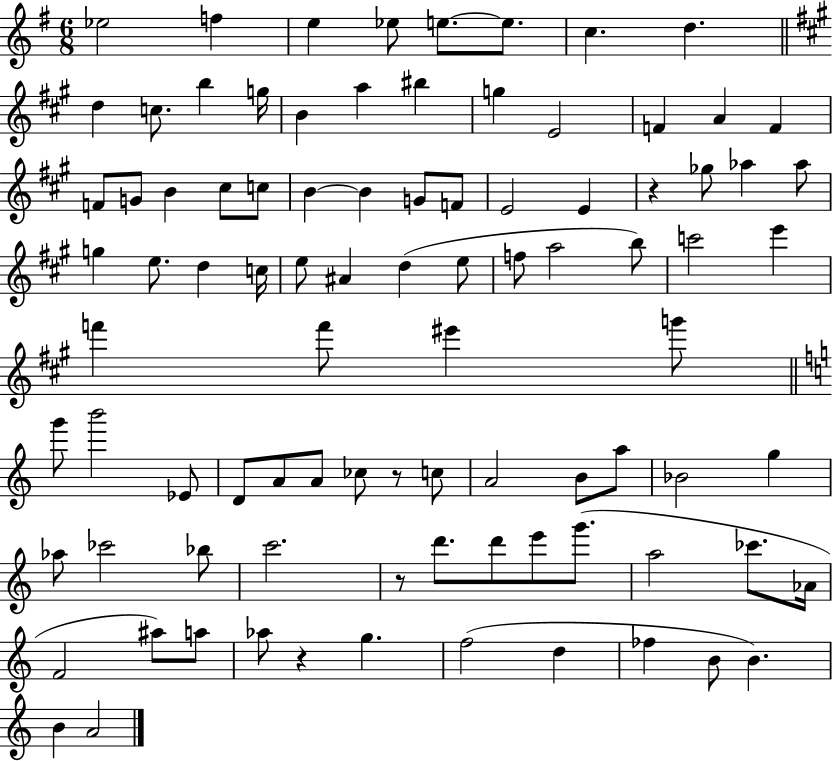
{
  \clef treble
  \numericTimeSignature
  \time 6/8
  \key g \major
  ees''2 f''4 | e''4 ees''8 e''8.~ e''8. | c''4. d''4. | \bar "||" \break \key a \major d''4 c''8. b''4 g''16 | b'4 a''4 bis''4 | g''4 e'2 | f'4 a'4 f'4 | \break f'8 g'8 b'4 cis''8 c''8 | b'4~ b'4 g'8 f'8 | e'2 e'4 | r4 ges''8 aes''4 aes''8 | \break g''4 e''8. d''4 c''16 | e''8 ais'4 d''4( e''8 | f''8 a''2 b''8) | c'''2 e'''4 | \break f'''4 f'''8 eis'''4 g'''8 | \bar "||" \break \key c \major g'''8 b'''2 ees'8 | d'8 a'8 a'8 ces''8 r8 c''8 | a'2 b'8 a''8 | bes'2 g''4 | \break aes''8 ces'''2 bes''8 | c'''2. | r8 d'''8. d'''8 e'''8 g'''8.( | a''2 ces'''8. aes'16 | \break f'2 ais''8) a''8 | aes''8 r4 g''4. | f''2( d''4 | fes''4 b'8 b'4.) | \break b'4 a'2 | \bar "|."
}